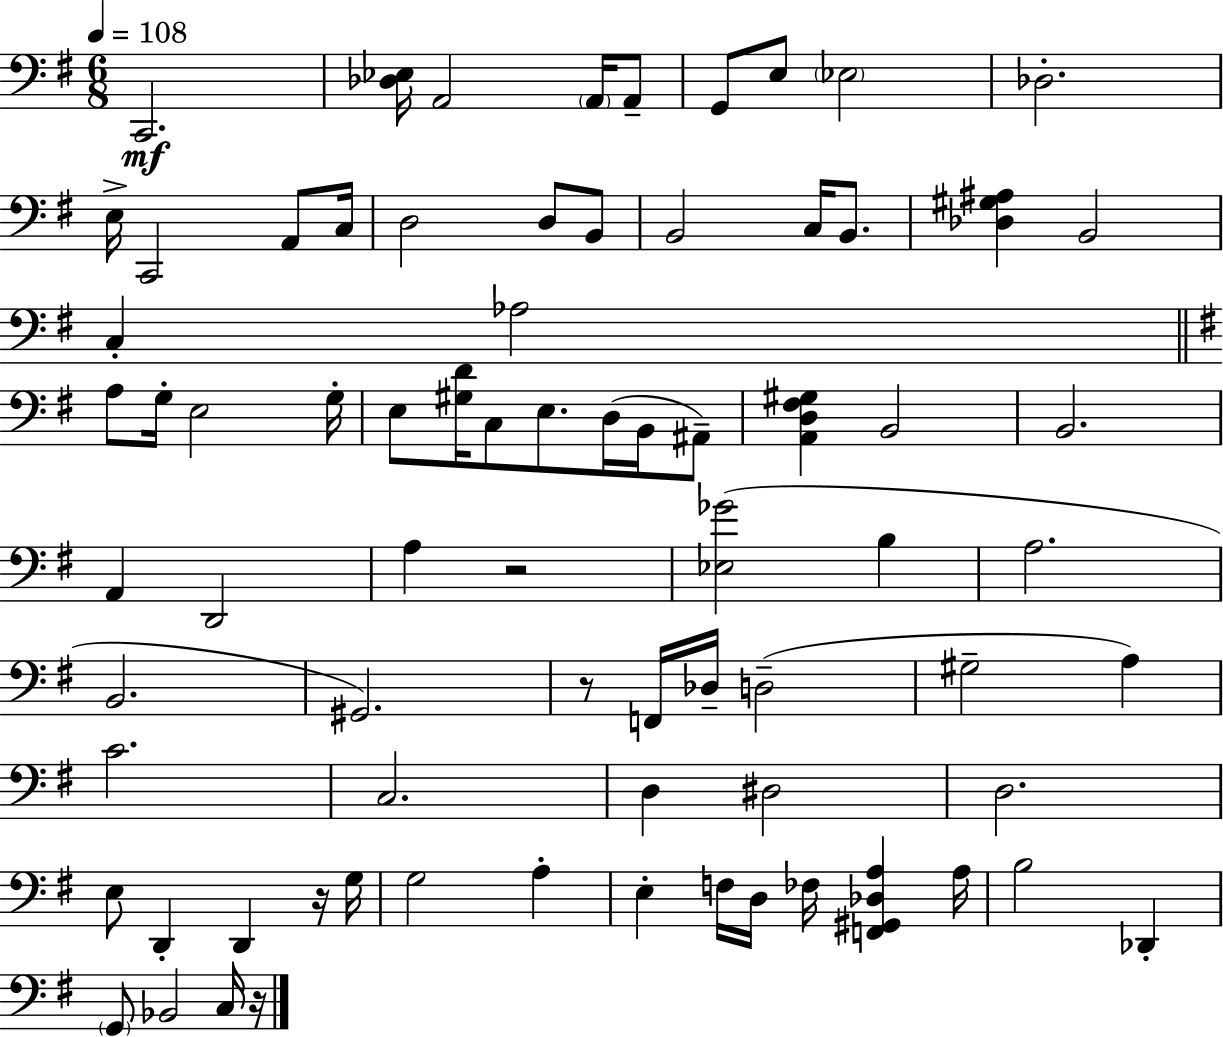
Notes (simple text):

C2/h. [Db3,Eb3]/s A2/h A2/s A2/e G2/e E3/e Eb3/h Db3/h. E3/s C2/h A2/e C3/s D3/h D3/e B2/e B2/h C3/s B2/e. [Db3,G#3,A#3]/q B2/h C3/q Ab3/h A3/e G3/s E3/h G3/s E3/e [G#3,D4]/s C3/e E3/e. D3/s B2/s A#2/e [A2,D3,F#3,G#3]/q B2/h B2/h. A2/q D2/h A3/q R/h [Eb3,Gb4]/h B3/q A3/h. B2/h. G#2/h. R/e F2/s Db3/s D3/h G#3/h A3/q C4/h. C3/h. D3/q D#3/h D3/h. E3/e D2/q D2/q R/s G3/s G3/h A3/q E3/q F3/s D3/s Fb3/s [F2,G#2,Db3,A3]/q A3/s B3/h Db2/q G2/e Bb2/h C3/s R/s